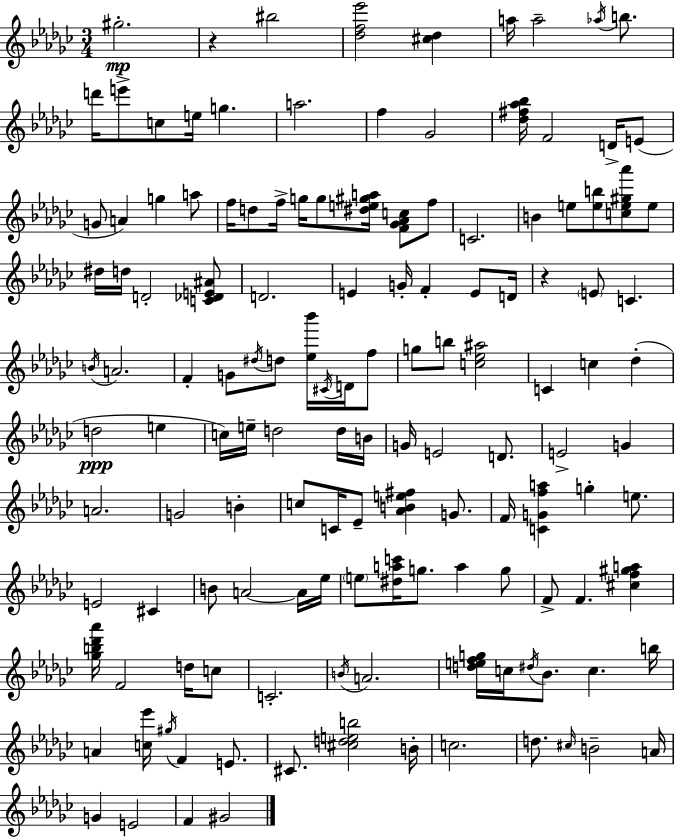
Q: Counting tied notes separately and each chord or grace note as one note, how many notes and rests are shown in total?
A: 136